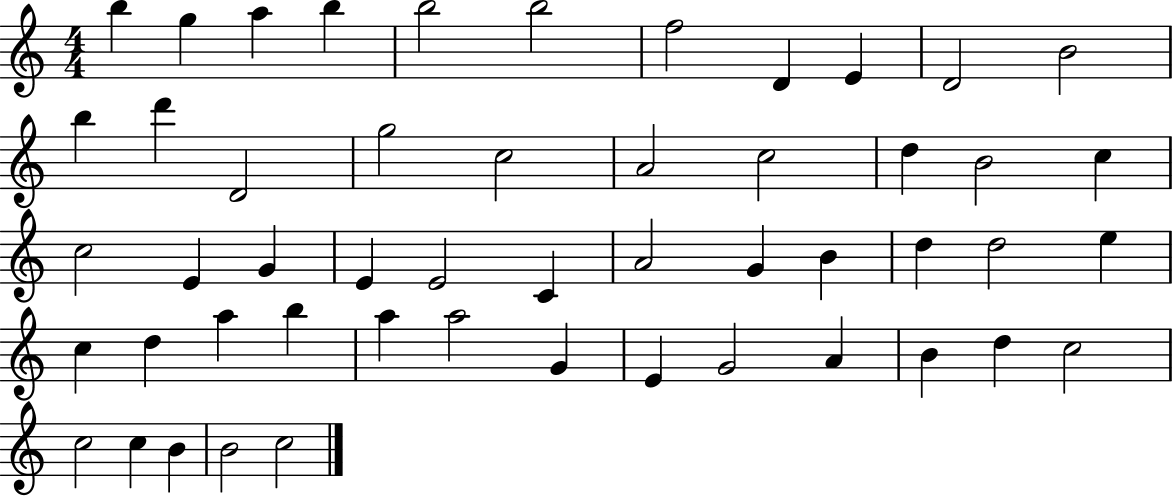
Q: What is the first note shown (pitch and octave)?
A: B5